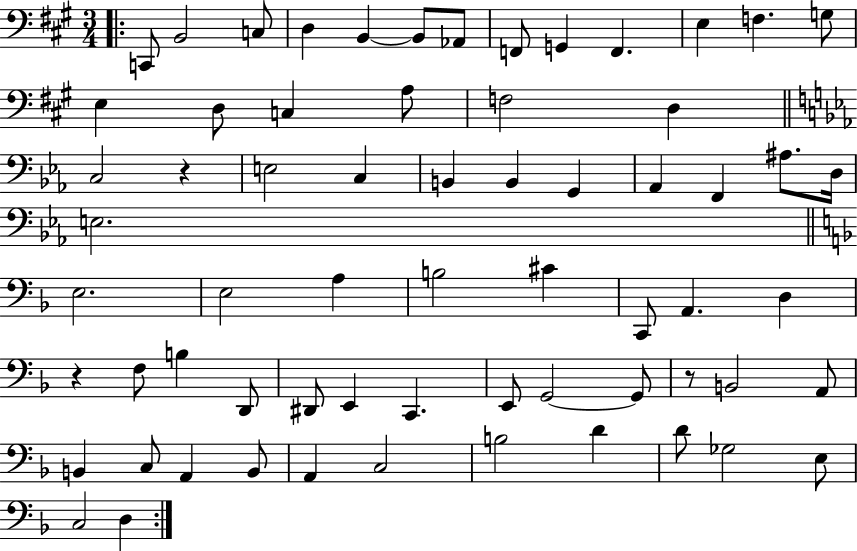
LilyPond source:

{
  \clef bass
  \numericTimeSignature
  \time 3/4
  \key a \major
  \repeat volta 2 { \bar ".|:" c,8 b,2 c8 | d4 b,4~ b,8 aes,8 | f,8 g,4 f,4. | e4 f4. g8 | \break e4 d8 c4 a8 | f2 d4 | \bar "||" \break \key ees \major c2 r4 | e2 c4 | b,4 b,4 g,4 | aes,4 f,4 ais8. d16 | \break e2. | \bar "||" \break \key d \minor e2. | e2 a4 | b2 cis'4 | c,8 a,4. d4 | \break r4 f8 b4 d,8 | dis,8 e,4 c,4. | e,8 g,2~ g,8 | r8 b,2 a,8 | \break b,4 c8 a,4 b,8 | a,4 c2 | b2 d'4 | d'8 ges2 e8 | \break c2 d4 | }
}